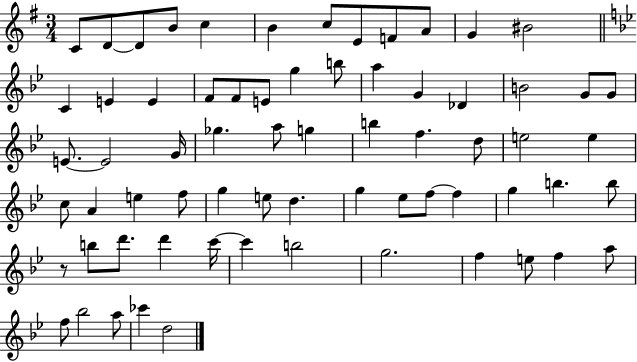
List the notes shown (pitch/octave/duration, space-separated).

C4/e D4/e D4/e B4/e C5/q B4/q C5/e E4/e F4/e A4/e G4/q B#4/h C4/q E4/q E4/q F4/e F4/e E4/e G5/q B5/e A5/q G4/q Db4/q B4/h G4/e G4/e E4/e. E4/h G4/s Gb5/q. A5/e G5/q B5/q F5/q. D5/e E5/h E5/q C5/e A4/q E5/q F5/e G5/q E5/e D5/q. G5/q Eb5/e F5/e F5/q G5/q B5/q. B5/e R/e B5/e D6/e. D6/q C6/s C6/q B5/h G5/h. F5/q E5/e F5/q A5/e F5/e Bb5/h A5/e Cb6/q D5/h